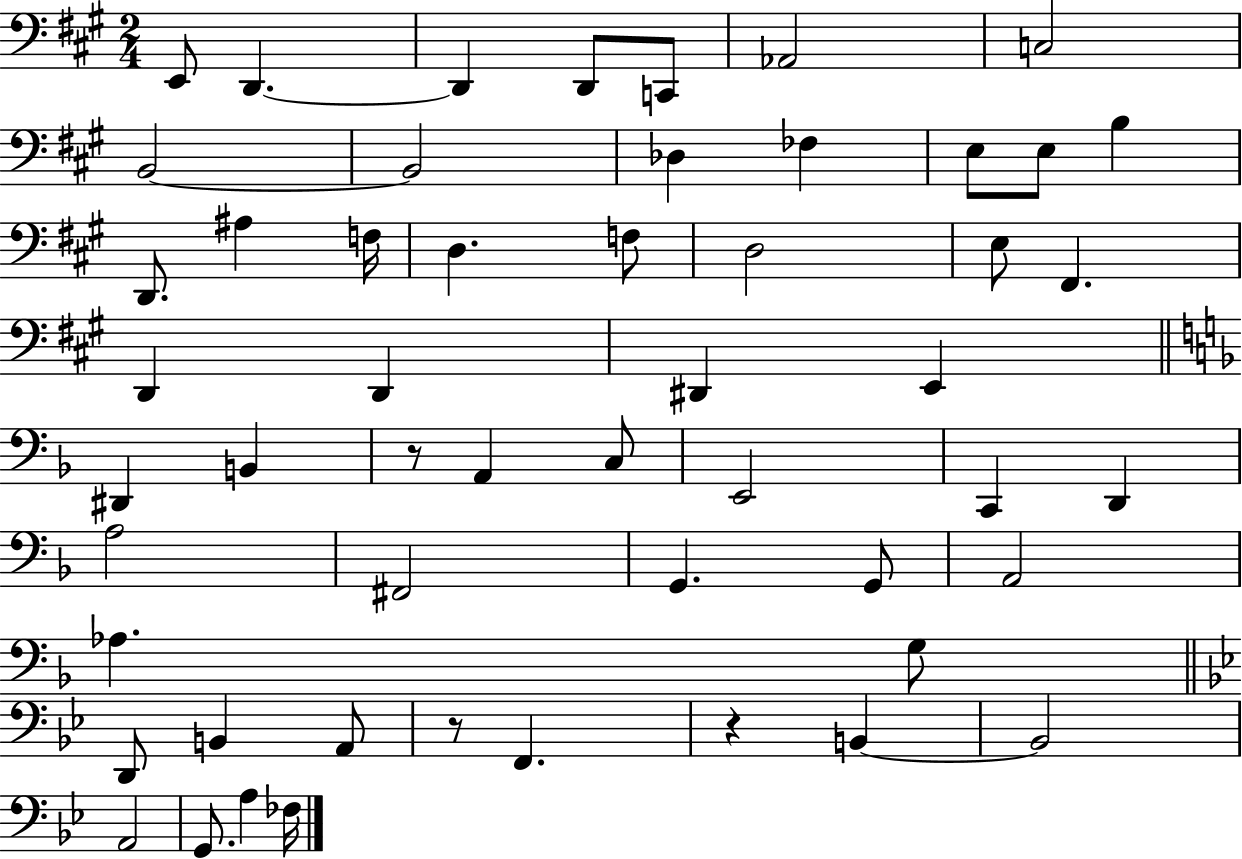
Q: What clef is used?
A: bass